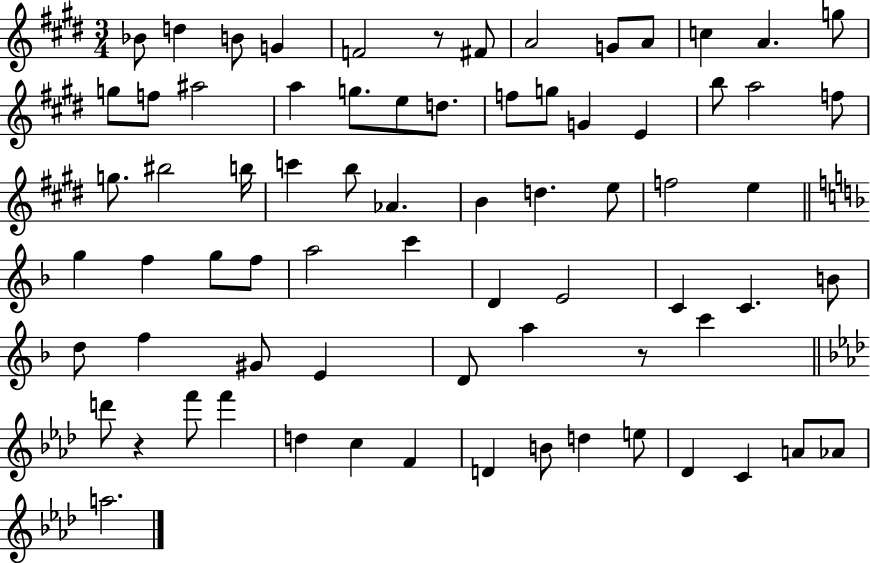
{
  \clef treble
  \numericTimeSignature
  \time 3/4
  \key e \major
  bes'8 d''4 b'8 g'4 | f'2 r8 fis'8 | a'2 g'8 a'8 | c''4 a'4. g''8 | \break g''8 f''8 ais''2 | a''4 g''8. e''8 d''8. | f''8 g''8 g'4 e'4 | b''8 a''2 f''8 | \break g''8. bis''2 b''16 | c'''4 b''8 aes'4. | b'4 d''4. e''8 | f''2 e''4 | \break \bar "||" \break \key d \minor g''4 f''4 g''8 f''8 | a''2 c'''4 | d'4 e'2 | c'4 c'4. b'8 | \break d''8 f''4 gis'8 e'4 | d'8 a''4 r8 c'''4 | \bar "||" \break \key aes \major d'''8 r4 f'''8 f'''4 | d''4 c''4 f'4 | d'4 b'8 d''4 e''8 | des'4 c'4 a'8 aes'8 | \break a''2. | \bar "|."
}